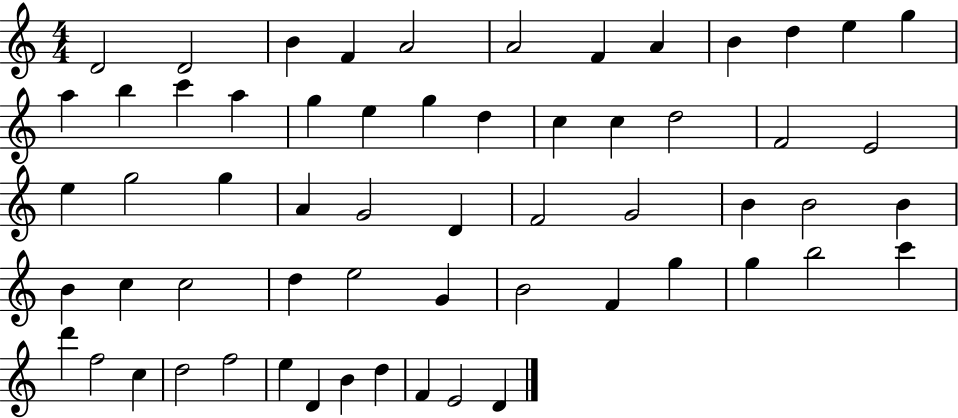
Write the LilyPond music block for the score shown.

{
  \clef treble
  \numericTimeSignature
  \time 4/4
  \key c \major
  d'2 d'2 | b'4 f'4 a'2 | a'2 f'4 a'4 | b'4 d''4 e''4 g''4 | \break a''4 b''4 c'''4 a''4 | g''4 e''4 g''4 d''4 | c''4 c''4 d''2 | f'2 e'2 | \break e''4 g''2 g''4 | a'4 g'2 d'4 | f'2 g'2 | b'4 b'2 b'4 | \break b'4 c''4 c''2 | d''4 e''2 g'4 | b'2 f'4 g''4 | g''4 b''2 c'''4 | \break d'''4 f''2 c''4 | d''2 f''2 | e''4 d'4 b'4 d''4 | f'4 e'2 d'4 | \break \bar "|."
}